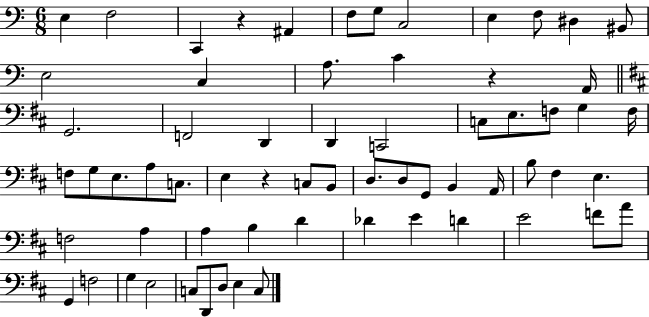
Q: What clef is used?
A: bass